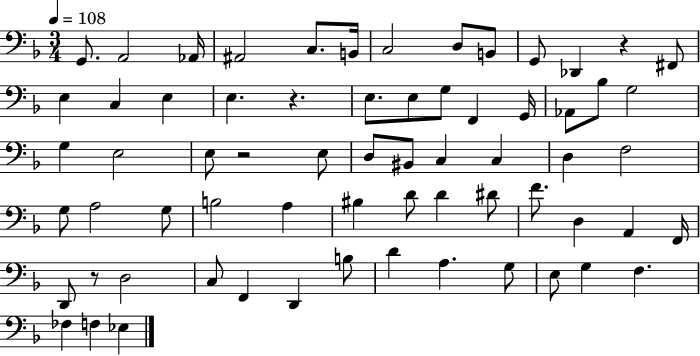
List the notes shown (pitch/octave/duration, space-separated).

G2/e. A2/h Ab2/s A#2/h C3/e. B2/s C3/h D3/e B2/e G2/e Db2/q R/q F#2/e E3/q C3/q E3/q E3/q. R/q. E3/e. E3/e G3/e F2/q G2/s Ab2/e Bb3/e G3/h G3/q E3/h E3/e R/h E3/e D3/e B#2/e C3/q C3/q D3/q F3/h G3/e A3/h G3/e B3/h A3/q B#3/q D4/e D4/q D#4/e F4/e. D3/q A2/q F2/s D2/e R/e D3/h C3/e F2/q D2/q B3/e D4/q A3/q. G3/e E3/e G3/q F3/q. Fb3/q F3/q Eb3/q